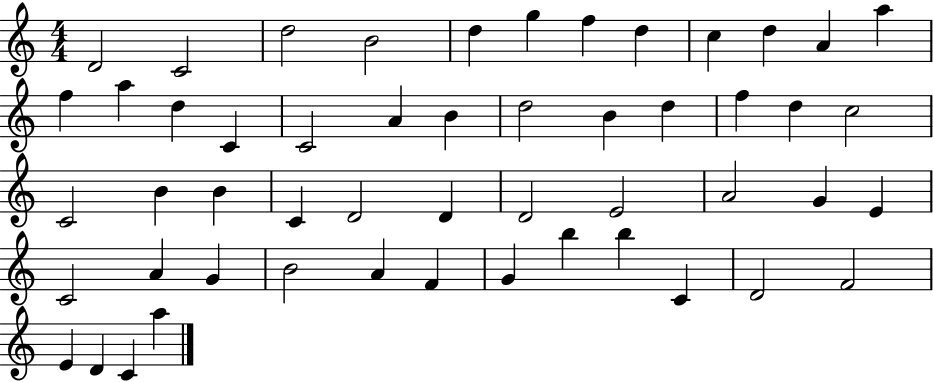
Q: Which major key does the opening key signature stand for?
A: C major